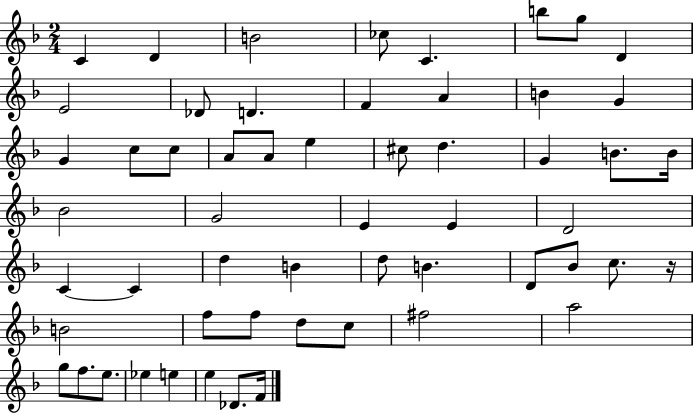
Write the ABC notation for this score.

X:1
T:
M:2/4
L:1/8
K:F
C2 D2 | =B4 | _c =C3 | =b g D2 |
E4 | _D =D3 | F2 A2 | =B2 G2 |
G2 c c | A A e2 | ^c d3 | G2 =B3/2 =B/2 |
B4 | G4 | E2 E2 | D4 |
C2- C2 | d2 =B2 | d =B3 | D B c3/2 z/2 |
=B4 | f f d c | ^f4 | a4 |
g f3/2 e3/2 | _e2 =e2 | e2 _D3/2 F/2 |]